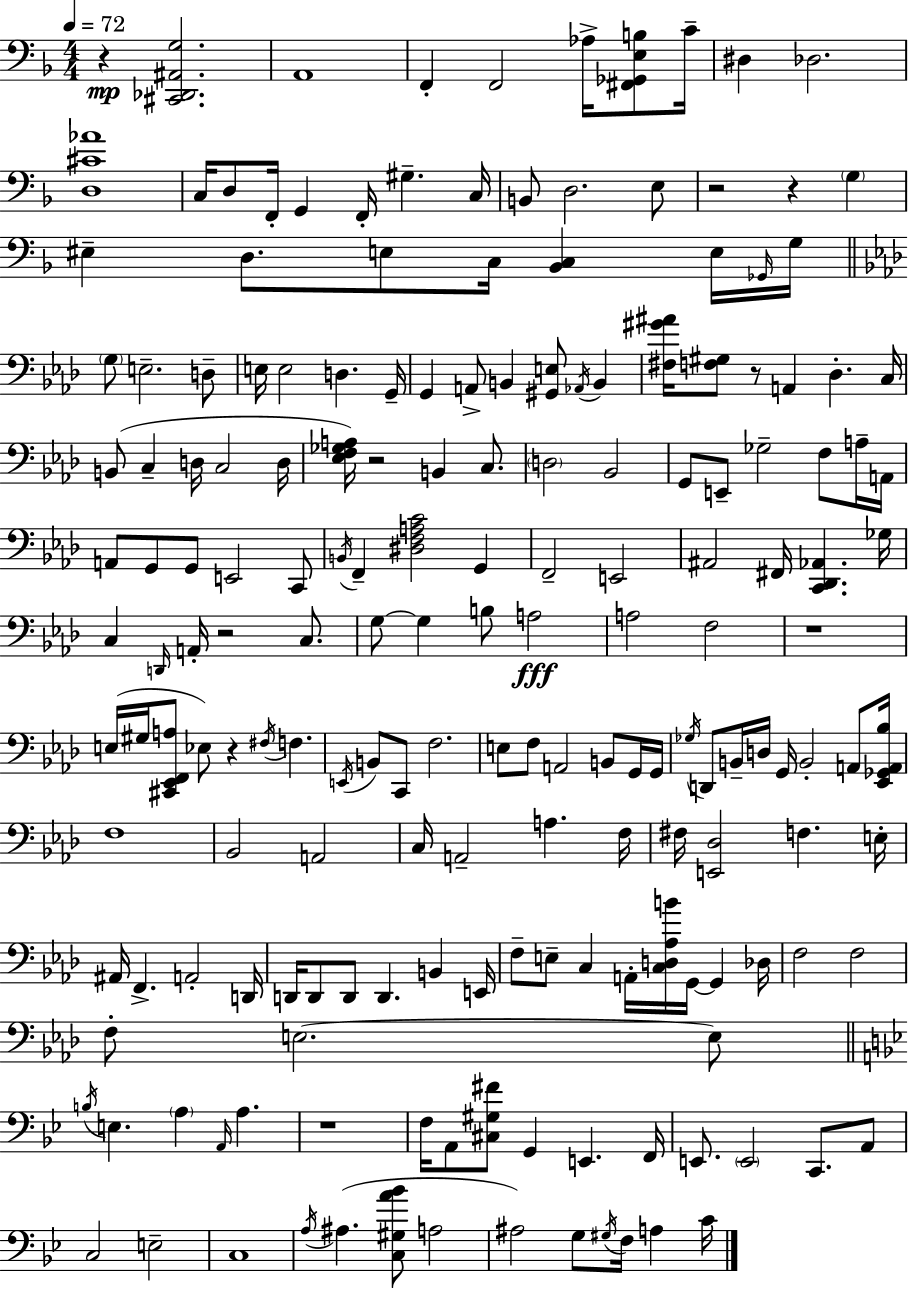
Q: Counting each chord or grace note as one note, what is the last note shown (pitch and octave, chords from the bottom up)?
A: C4